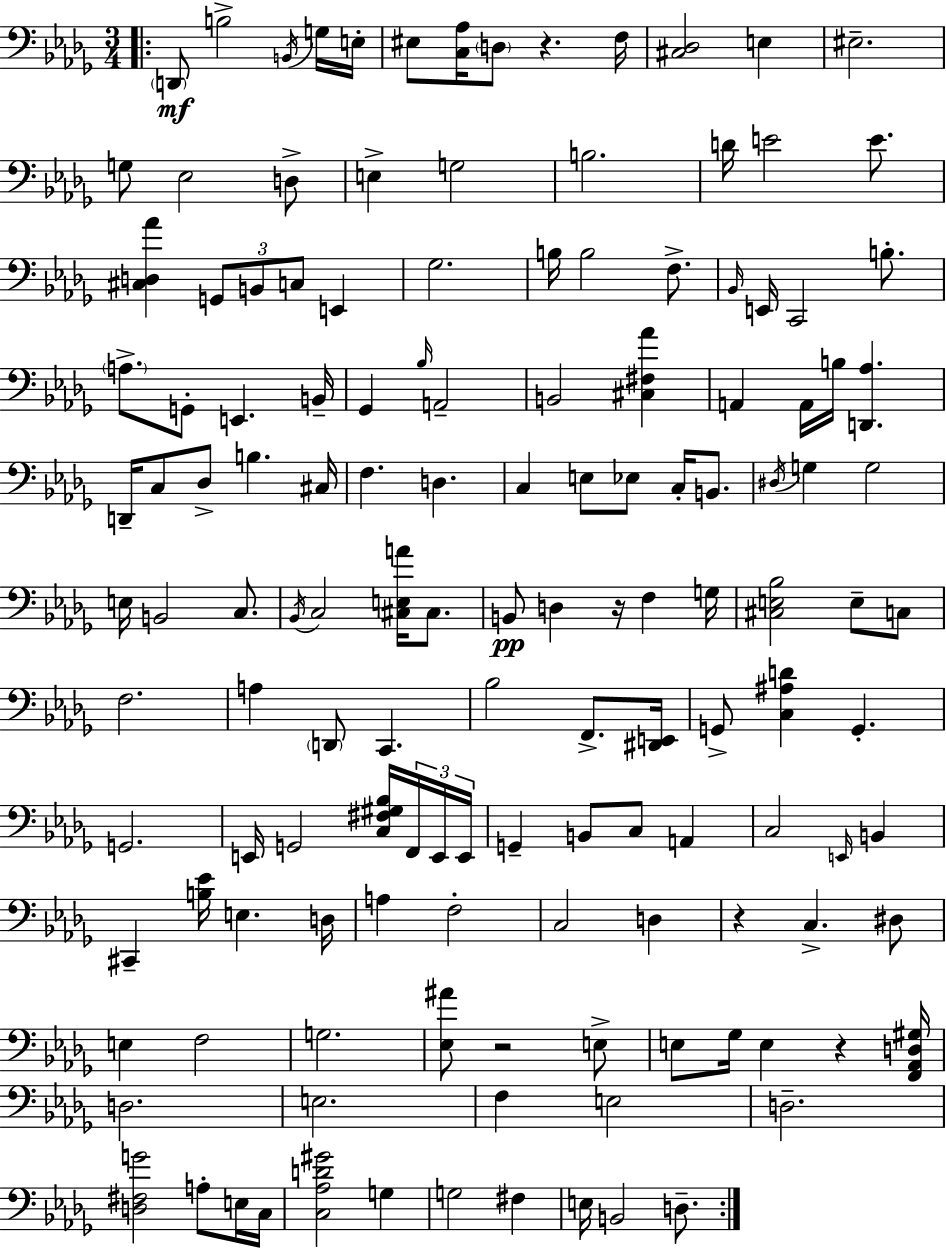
{
  \clef bass
  \numericTimeSignature
  \time 3/4
  \key bes \minor
  \repeat volta 2 { \bar ".|:" \parenthesize d,8\mf b2-> \acciaccatura { b,16 } g16 e16-. | eis8 <c aes>16 \parenthesize d8 r4. f16 | <cis des>2 e4 | eis2.-- | \break g8 ees2 d8-> | e4-> g2 | b2. | d'16 e'2 e'8. | \break <cis d aes'>4 \tuplet 3/2 { g,8 b,8 c8 } e,4 | ges2. | b16 b2 f8.-> | \grace { bes,16 } e,16 c,2 b8.-. | \break \parenthesize a8.-> g,8-. e,4. b,16-- | ges,4 \grace { bes16 } a,2-- | b,2 <cis fis aes'>4 | a,4 a,16 b16 <d, aes>4. | \break d,16-- c8 des8-> b4. cis16 | f4. d4. | c4 e8 ees8 c16-. b,8. | \acciaccatura { dis16 } g4 g2 | \break e16 b,2 c8. | \acciaccatura { bes,16 } c2 <cis e a'>16 cis8. | b,8\pp d4 r16 f4 g16 | <cis e bes>2 e8-- c8 | \break f2. | a4 \parenthesize d,8 c,4. | bes2 f,8.-> <dis, e,>16 | g,8-> <c ais d'>4 g,4.-. | \break g,2. | e,16 g,2 <c fis gis bes>16 \tuplet 3/2 { f,16 e,16 e,16 } | g,4-- b,8 c8 a,4 | c2 \grace { e,16 } b,4 | \break cis,4-- <b ees'>16 e4. d16 | a4 f2-. | c2 d4 | r4 c4.-> dis8 | \break e4 f2 | g2. | <ees ais'>8 r2 e8-> | e8 ges16 e4 r4 <f, aes, d gis>16 | \break d2. | e2. | f4 e2 | d2.-- | \break <d fis g'>2 a8-. e16 c16 | <c aes d' gis'>2 g4 | g2 fis4 | e16 b,2 d8.-- | \break }
}